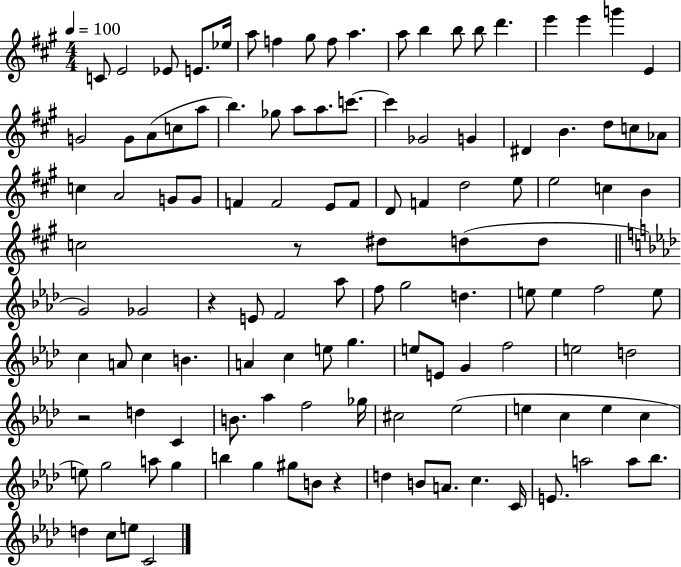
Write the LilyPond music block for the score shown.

{
  \clef treble
  \numericTimeSignature
  \time 4/4
  \key a \major
  \tempo 4 = 100
  c'8 e'2 ees'8 e'8. ees''16 | a''8 f''4 gis''8 f''8 a''4. | a''8 b''4 b''8 b''8 d'''4. | e'''4 e'''4 g'''4 e'4 | \break g'2 g'8 a'8( c''8 a''8 | b''4.) ges''8 a''8 a''8. c'''8.~ | c'''4 ges'2 g'4 | dis'4 b'4. d''8 c''8 aes'8 | \break c''4 a'2 g'8 g'8 | f'4 f'2 e'8 f'8 | d'8 f'4 d''2 e''8 | e''2 c''4 b'4 | \break c''2 r8 dis''8 d''8( d''8 | \bar "||" \break \key aes \major g'2) ges'2 | r4 e'8 f'2 aes''8 | f''8 g''2 d''4. | e''8 e''4 f''2 e''8 | \break c''4 a'8 c''4 b'4. | a'4 c''4 e''8 g''4. | e''8 e'8 g'4 f''2 | e''2 d''2 | \break r2 d''4 c'4 | b'8. aes''4 f''2 ges''16 | cis''2 ees''2( | e''4 c''4 e''4 c''4 | \break e''8) g''2 a''8 g''4 | b''4 g''4 gis''8 b'8 r4 | d''4 b'8 a'8. c''4. c'16 | e'8. a''2 a''8 bes''8. | \break d''4 c''8 e''8 c'2 | \bar "|."
}